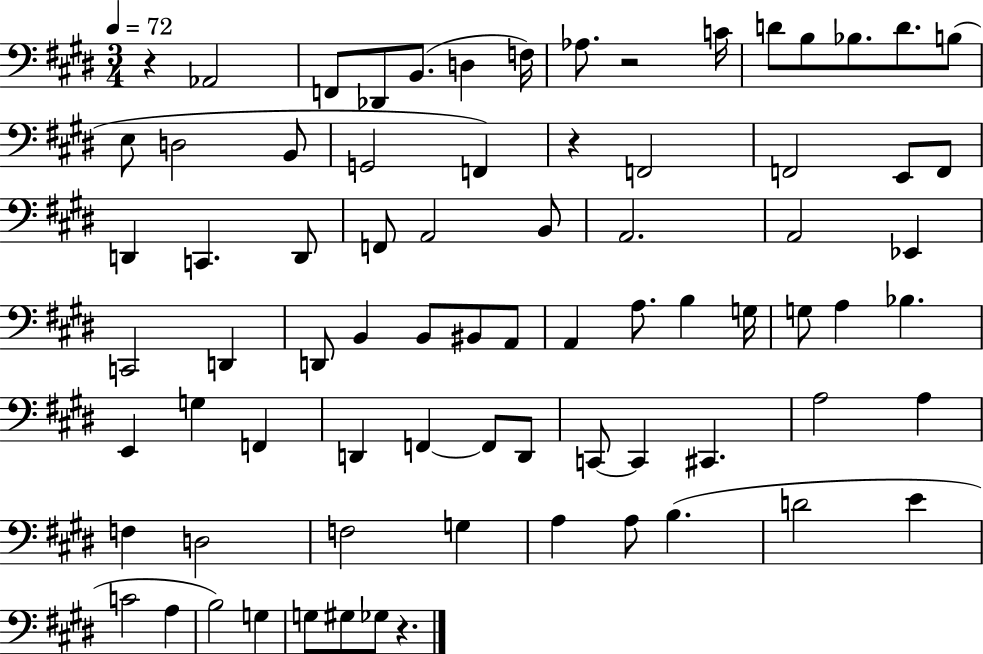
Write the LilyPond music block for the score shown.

{
  \clef bass
  \numericTimeSignature
  \time 3/4
  \key e \major
  \tempo 4 = 72
  r4 aes,2 | f,8 des,8 b,8.( d4 f16) | aes8. r2 c'16 | d'8 b8 bes8. d'8. b8( | \break e8 d2 b,8 | g,2 f,4) | r4 f,2 | f,2 e,8 f,8 | \break d,4 c,4. d,8 | f,8 a,2 b,8 | a,2. | a,2 ees,4 | \break c,2 d,4 | d,8 b,4 b,8 bis,8 a,8 | a,4 a8. b4 g16 | g8 a4 bes4. | \break e,4 g4 f,4 | d,4 f,4~ f,8 d,8 | c,8~ c,4 cis,4. | a2 a4 | \break f4 d2 | f2 g4 | a4 a8 b4.( | d'2 e'4 | \break c'2 a4 | b2) g4 | g8 gis8 ges8 r4. | \bar "|."
}